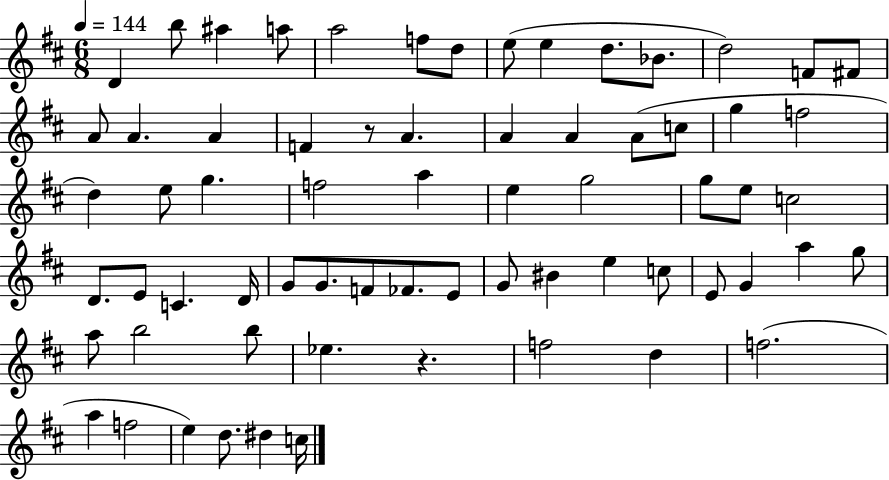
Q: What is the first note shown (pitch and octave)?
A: D4